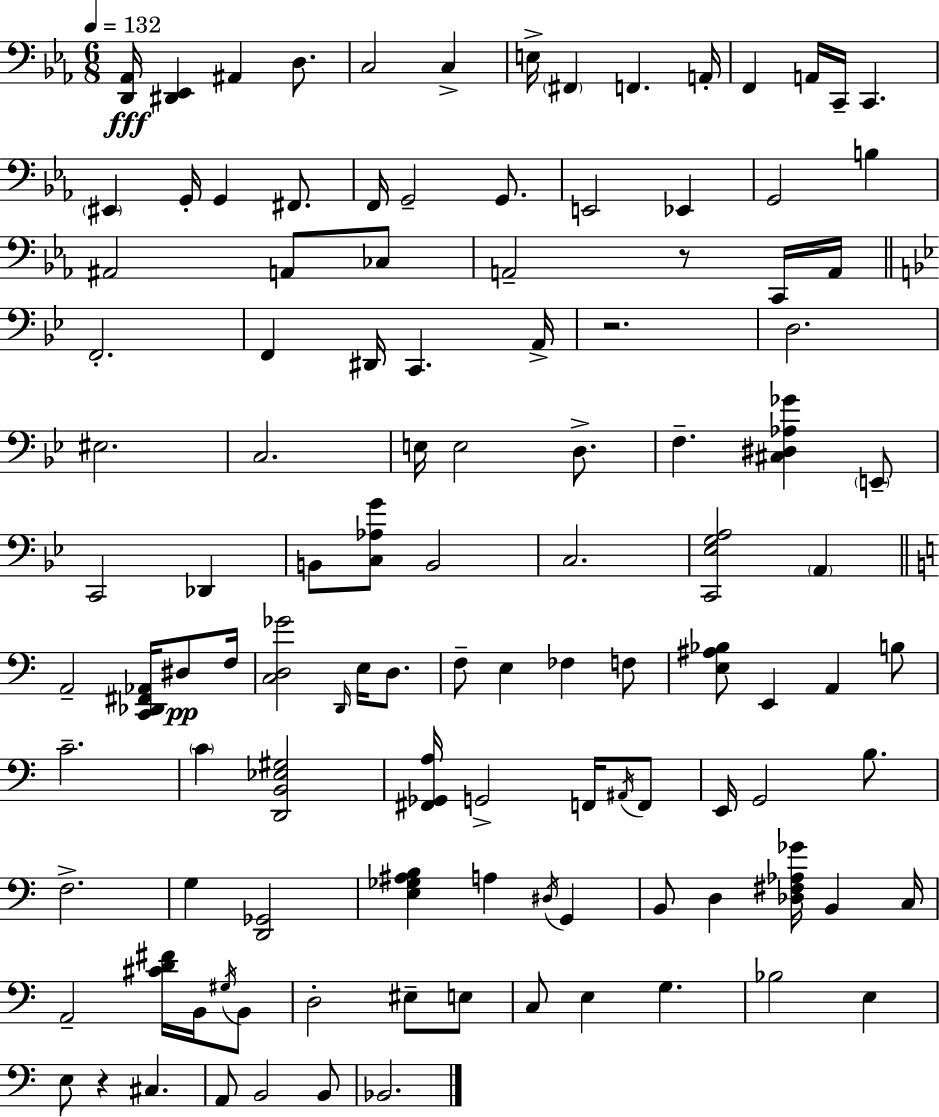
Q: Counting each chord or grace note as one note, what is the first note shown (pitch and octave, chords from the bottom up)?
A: [D2,Ab2]